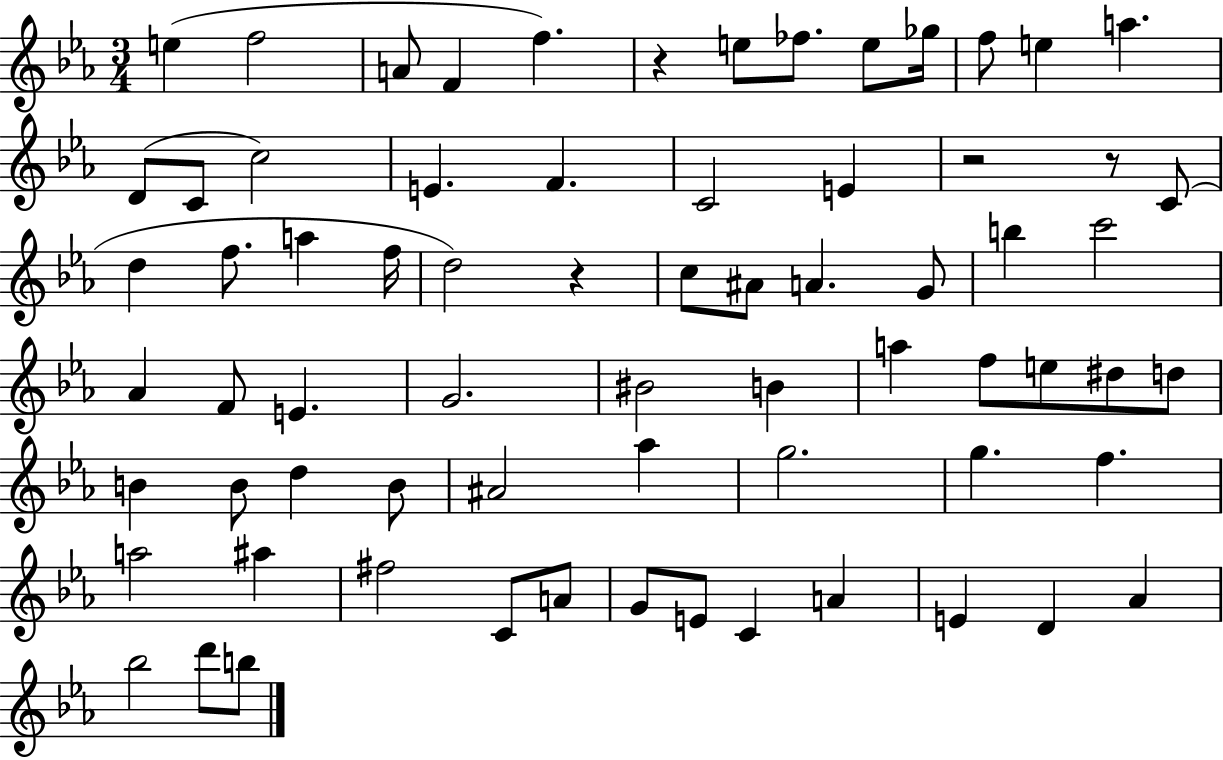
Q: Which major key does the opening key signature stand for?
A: Eb major